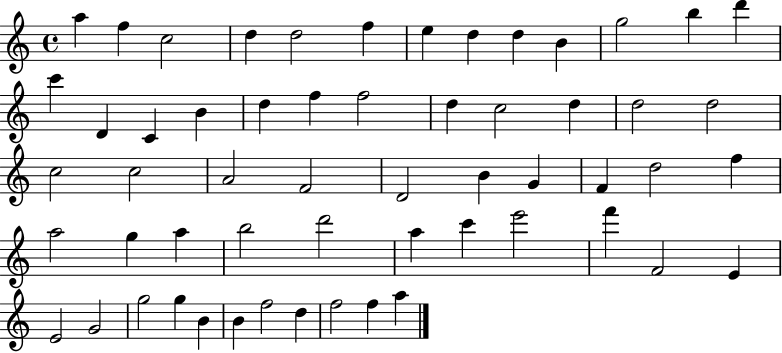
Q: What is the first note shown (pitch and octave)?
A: A5